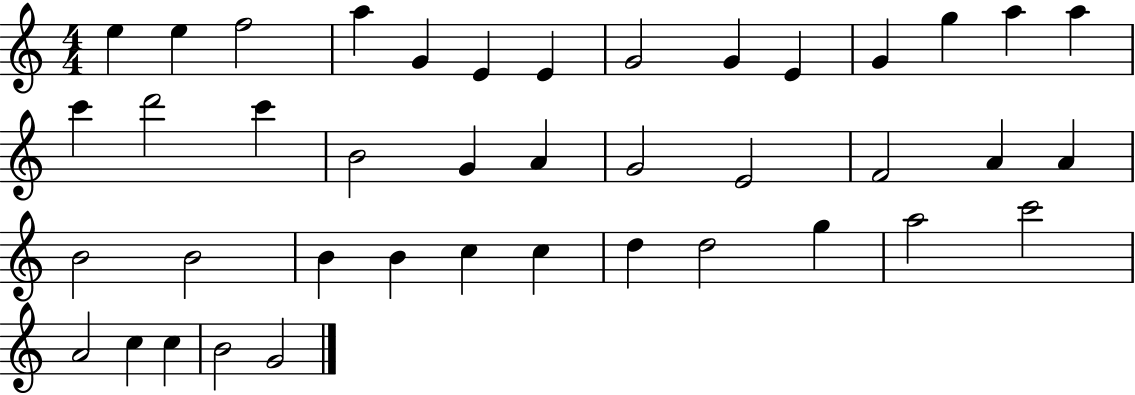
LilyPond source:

{
  \clef treble
  \numericTimeSignature
  \time 4/4
  \key c \major
  e''4 e''4 f''2 | a''4 g'4 e'4 e'4 | g'2 g'4 e'4 | g'4 g''4 a''4 a''4 | \break c'''4 d'''2 c'''4 | b'2 g'4 a'4 | g'2 e'2 | f'2 a'4 a'4 | \break b'2 b'2 | b'4 b'4 c''4 c''4 | d''4 d''2 g''4 | a''2 c'''2 | \break a'2 c''4 c''4 | b'2 g'2 | \bar "|."
}